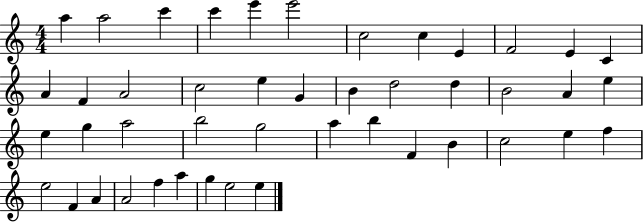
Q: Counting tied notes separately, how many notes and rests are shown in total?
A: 45